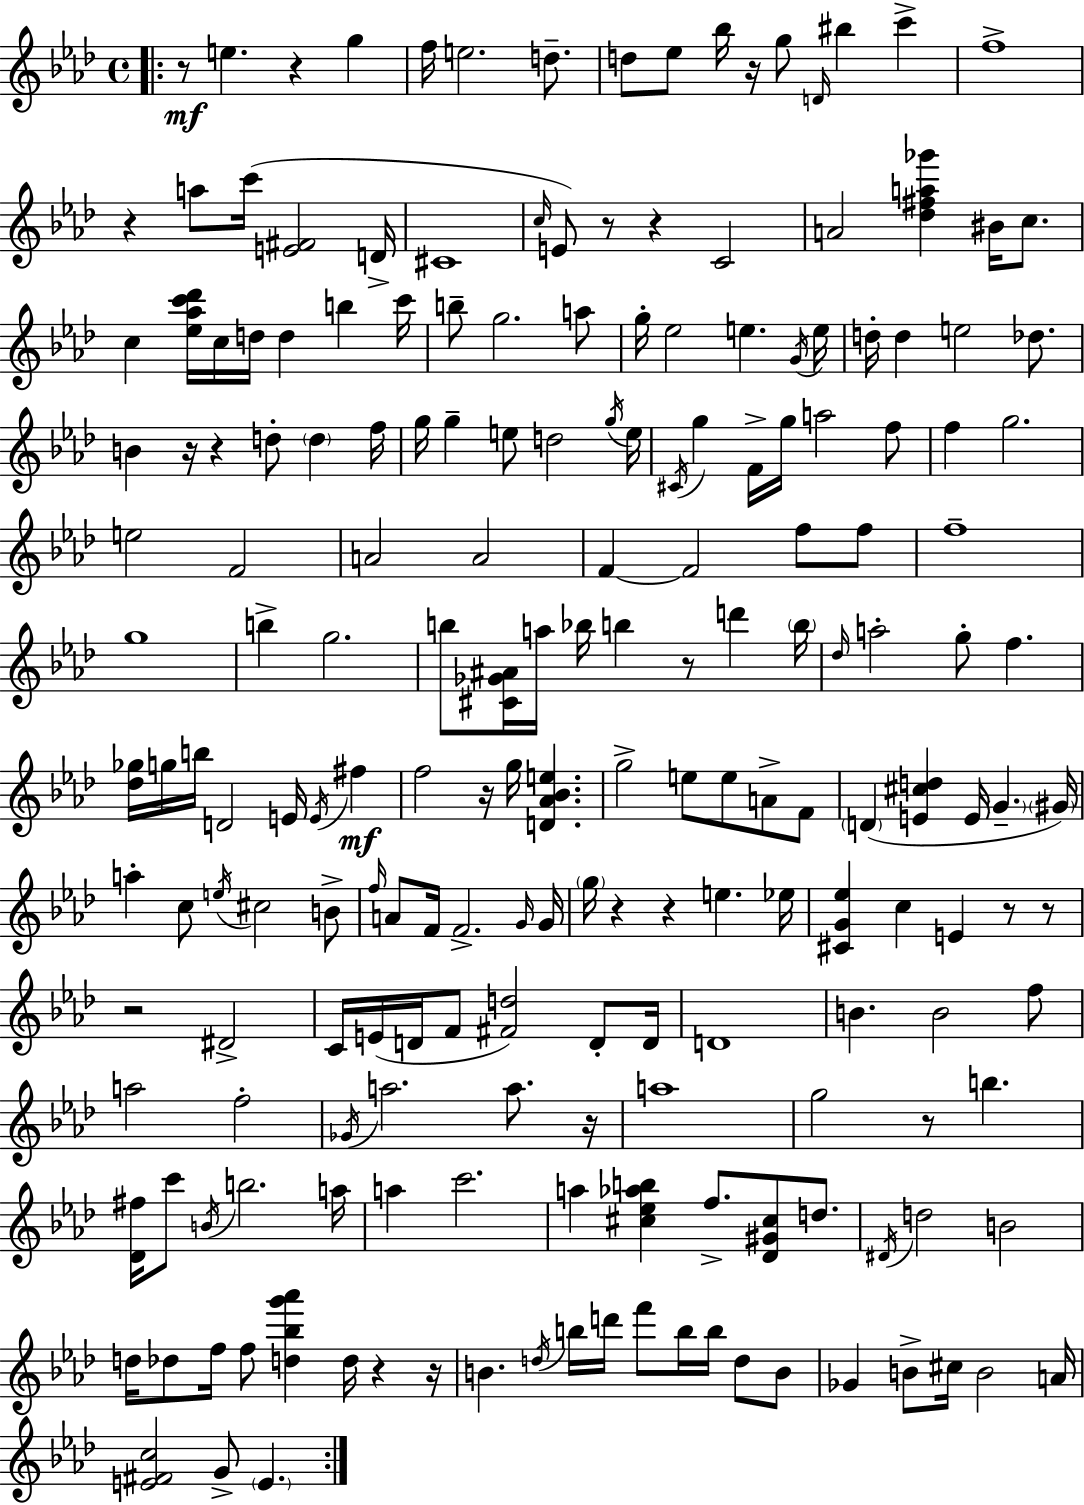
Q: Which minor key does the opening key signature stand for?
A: F minor